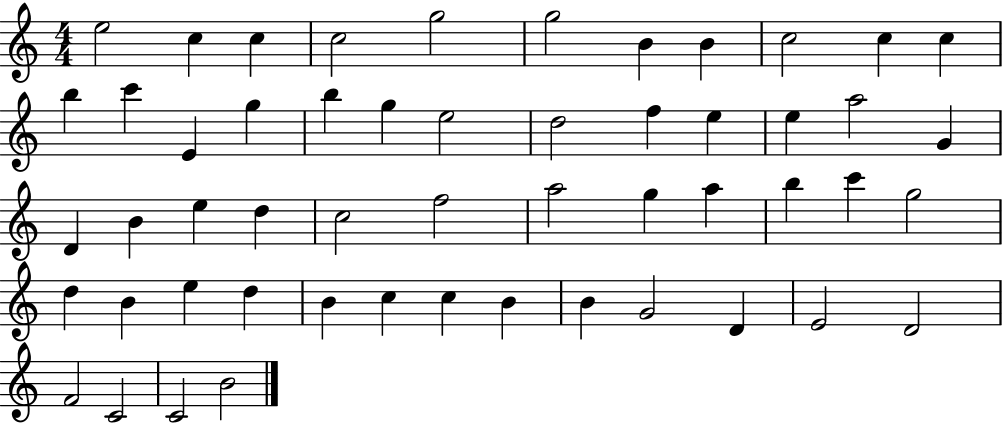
X:1
T:
M:4/4
L:1/8
K:C
e4 c2 c2 | c4 g4 | g4 B2 B2 | c4 c2 c2 |
b2 c'2 E2 g2 | b2 g2 e4 | d4 f2 e2 | e2 a4 G2 |
D2 B2 e2 d2 | c4 f4 | a4 g2 a2 | b2 c'2 g4 |
d2 B2 e2 d2 | B2 c2 c2 B2 | B2 G4 D2 | E4 D4 |
F4 C4 | C4 B4 |]